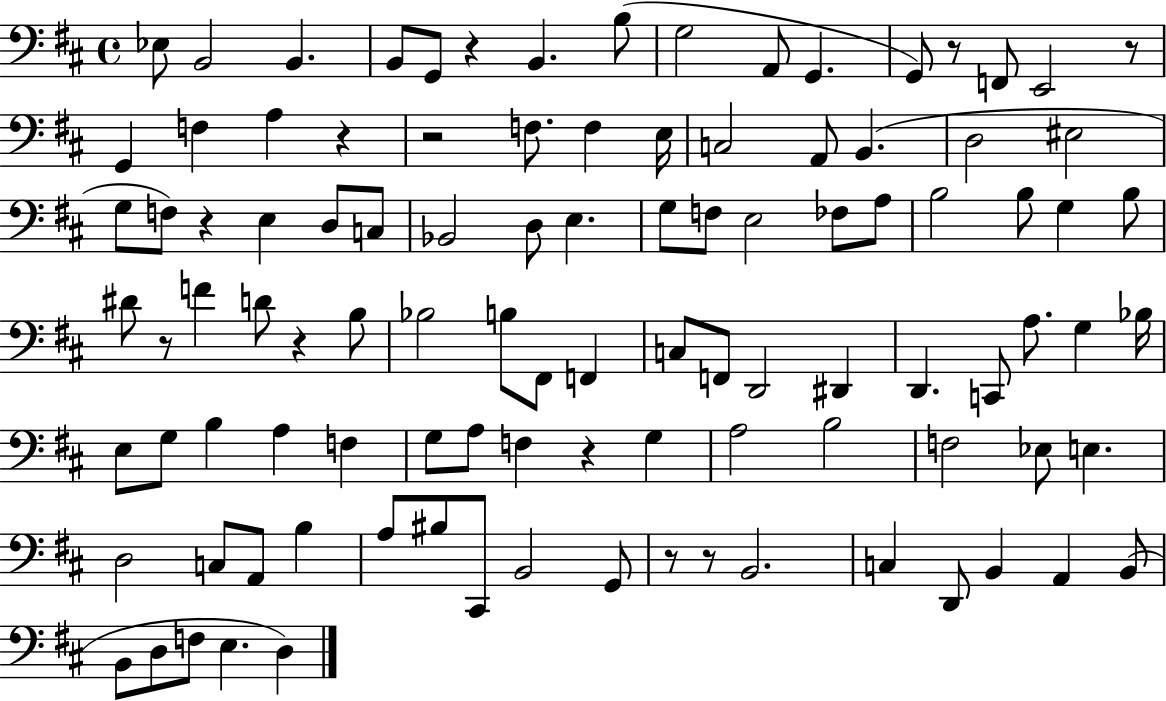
Eb3/e B2/h B2/q. B2/e G2/e R/q B2/q. B3/e G3/h A2/e G2/q. G2/e R/e F2/e E2/h R/e G2/q F3/q A3/q R/q R/h F3/e. F3/q E3/s C3/h A2/e B2/q. D3/h E#3/h G3/e F3/e R/q E3/q D3/e C3/e Bb2/h D3/e E3/q. G3/e F3/e E3/h Fb3/e A3/e B3/h B3/e G3/q B3/e D#4/e R/e F4/q D4/e R/q B3/e Bb3/h B3/e F#2/e F2/q C3/e F2/e D2/h D#2/q D2/q. C2/e A3/e. G3/q Bb3/s E3/e G3/e B3/q A3/q F3/q G3/e A3/e F3/q R/q G3/q A3/h B3/h F3/h Eb3/e E3/q. D3/h C3/e A2/e B3/q A3/e B#3/e C#2/e B2/h G2/e R/e R/e B2/h. C3/q D2/e B2/q A2/q B2/e B2/e D3/e F3/e E3/q. D3/q